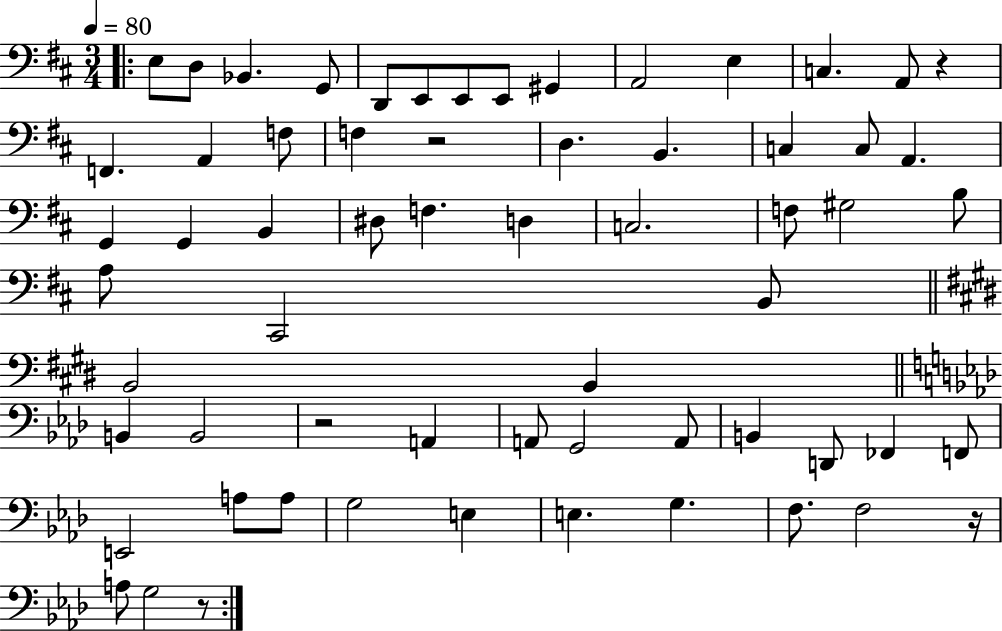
{
  \clef bass
  \numericTimeSignature
  \time 3/4
  \key d \major
  \tempo 4 = 80
  \repeat volta 2 { \bar ".|:" e8 d8 bes,4. g,8 | d,8 e,8 e,8 e,8 gis,4 | a,2 e4 | c4. a,8 r4 | \break f,4. a,4 f8 | f4 r2 | d4. b,4. | c4 c8 a,4. | \break g,4 g,4 b,4 | dis8 f4. d4 | c2. | f8 gis2 b8 | \break a8 cis,2 b,8 | \bar "||" \break \key e \major b,2 b,4 | \bar "||" \break \key aes \major b,4 b,2 | r2 a,4 | a,8 g,2 a,8 | b,4 d,8 fes,4 f,8 | \break e,2 a8 a8 | g2 e4 | e4. g4. | f8. f2 r16 | \break a8 g2 r8 | }
}